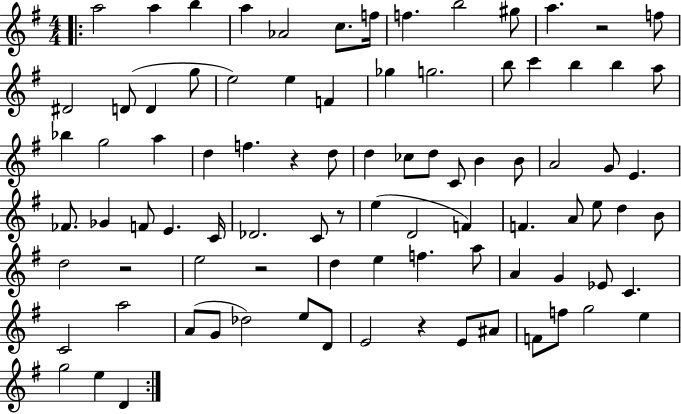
X:1
T:
M:4/4
L:1/8
K:G
|: a4 a2 b2 | a2 _A4 c3/2 =f/2 | =f3 b4 ^g | a3 z4 =f |
^D4 (=D =D2 g | e4) e2 =F2 | _g2 =g6 | b c'2 b2 b2 a |
_b2 g4 a2 | d2 =f3 z2 d | d2 _c d =C B2 B | A4 G E3 |
_F3/2 _G2 =F E3 C/2 | _D6 C z | (e2 D4 =F2) | =F3 A e d2 B |
d4 z4 | e4 z4 | d2 e2 =f3 a | A2 G2 _E C3 |
C4 a4 | (A G _d4) e =D | E4 z2 E ^A | =F =f g4 e2 |
g4 e2 D2 :|